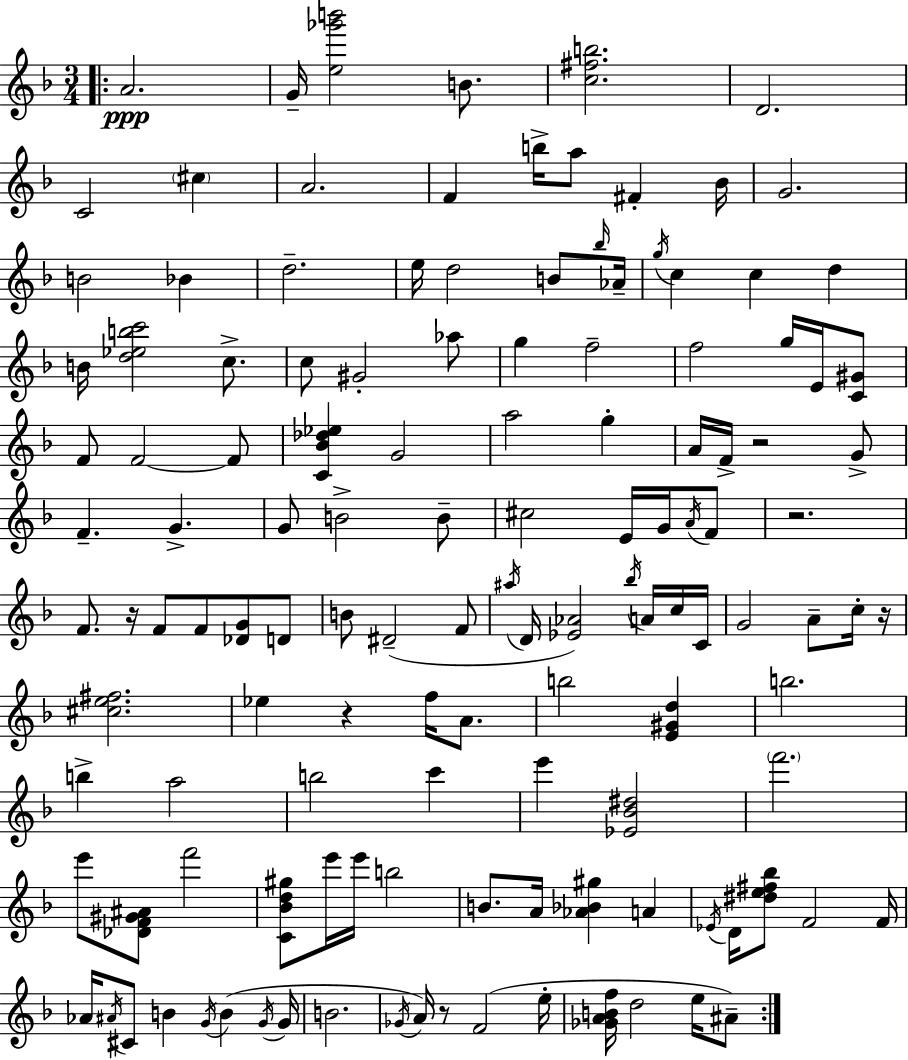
A4/h. G4/s [E5,Gb6,B6]/h B4/e. [C5,F#5,B5]/h. D4/h. C4/h C#5/q A4/h. F4/q B5/s A5/e F#4/q Bb4/s G4/h. B4/h Bb4/q D5/h. E5/s D5/h B4/e {Bb5/s} Ab4/s {G5/s} C5/q C5/q D5/q B4/s [D5,Eb5,B5,C6]/h C5/e. C5/e G#4/h Ab5/e G5/q F5/h F5/h G5/s E4/s [C4,G#4]/e F4/e F4/h F4/e [C4,Bb4,Db5,Eb5]/q G4/h A5/h G5/q A4/s F4/s R/h G4/e F4/q. G4/q. G4/e B4/h B4/e C#5/h E4/s G4/s {A4/s} F4/e R/h. F4/e. R/s F4/e F4/e [Db4,G4]/e D4/e B4/e D#4/h F4/e {A#5/s} D4/s [Eb4,Ab4]/h {Bb5/s} A4/s C5/s C4/s G4/h A4/e C5/s R/s [C#5,E5,F#5]/h. Eb5/q R/q F5/s A4/e. B5/h [E4,G#4,D5]/q B5/h. B5/q A5/h B5/h C6/q E6/q [Eb4,Bb4,D#5]/h F6/h. E6/e [Db4,F4,G#4,A#4]/e F6/h [C4,Bb4,D5,G#5]/e E6/s E6/s B5/h B4/e. A4/s [Ab4,Bb4,G#5]/q A4/q {Eb4/s} D4/s [D#5,E5,F#5,Bb5]/e F4/h F4/s Ab4/s {A#4/s} C#4/e B4/q {G4/s} B4/q {G4/s} G4/s B4/h. {Gb4/s} A4/s R/e F4/h E5/s [Gb4,A4,B4,F5]/s D5/h E5/s A#4/e